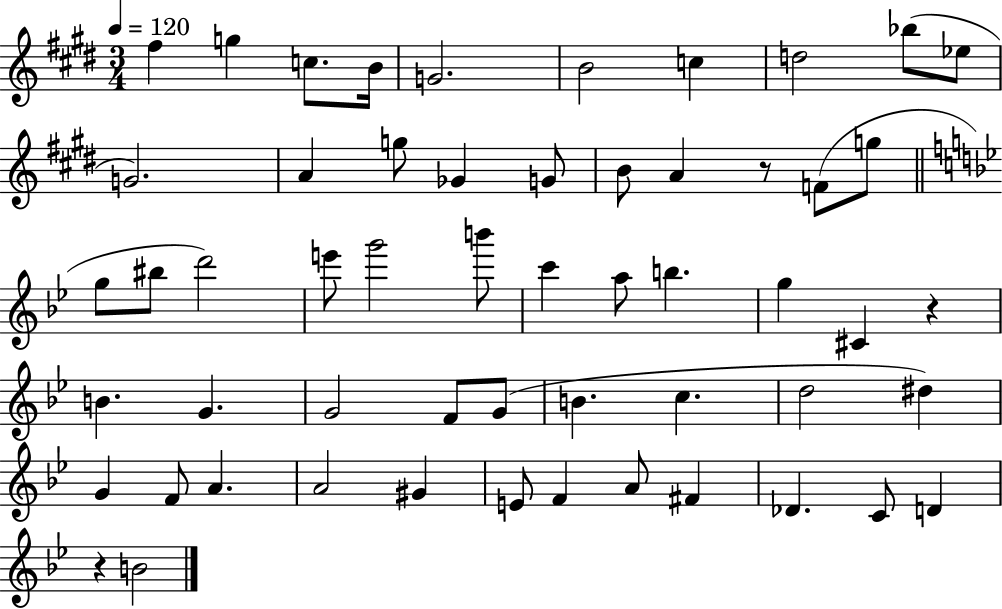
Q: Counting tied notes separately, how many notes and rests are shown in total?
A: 55